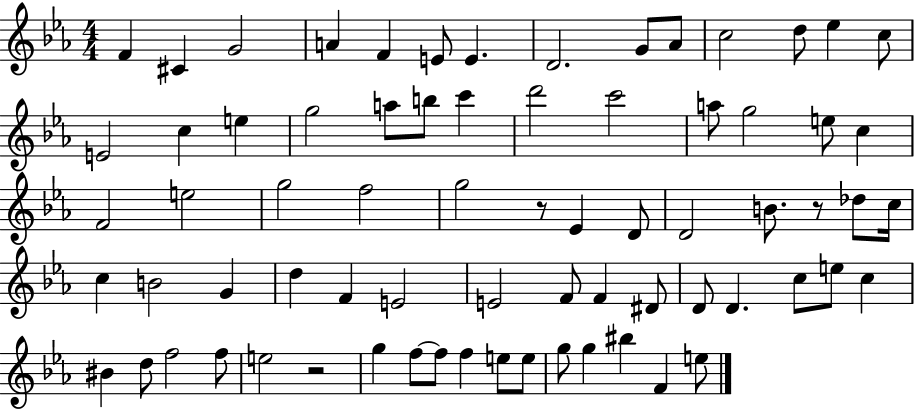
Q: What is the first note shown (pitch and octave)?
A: F4